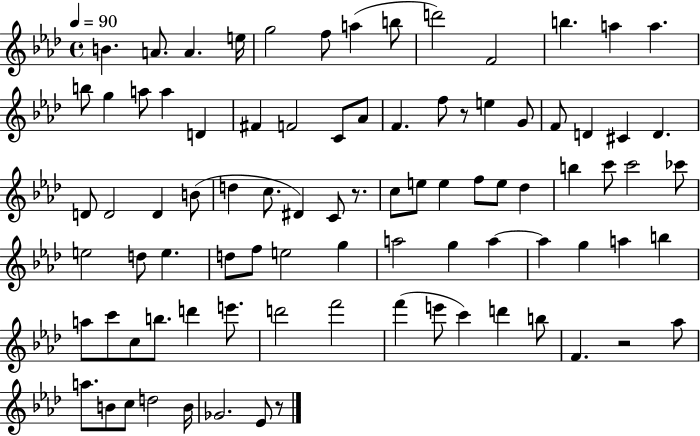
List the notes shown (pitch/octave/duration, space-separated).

B4/q. A4/e. A4/q. E5/s G5/h F5/e A5/q B5/e D6/h F4/h B5/q. A5/q A5/q. B5/e G5/q A5/e A5/q D4/q F#4/q F4/h C4/e Ab4/e F4/q. F5/e R/e E5/q G4/e F4/e D4/q C#4/q D4/q. D4/e D4/h D4/q B4/e D5/q C5/e. D#4/q C4/e R/e. C5/e E5/e E5/q F5/e E5/e Db5/q B5/q C6/e C6/h Cb6/e E5/h D5/e E5/q. D5/e F5/e E5/h G5/q A5/h G5/q A5/q A5/q G5/q A5/q B5/q A5/e C6/e C5/e B5/e. D6/q E6/e. D6/h F6/h F6/q E6/e C6/q D6/q B5/e F4/q. R/h Ab5/e A5/e. B4/e C5/e D5/h B4/s Gb4/h. Eb4/e R/e